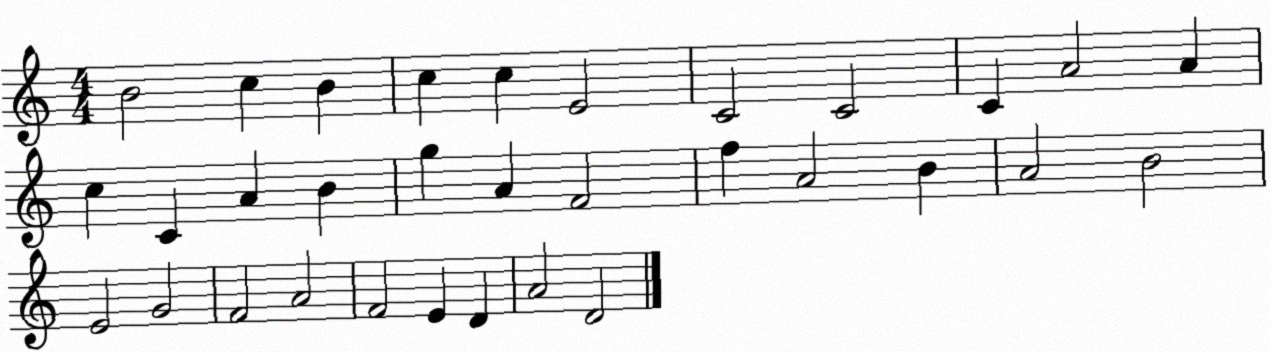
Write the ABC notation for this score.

X:1
T:
M:4/4
L:1/8
K:C
B4 c2 B2 | c2 c2 E4 | C4 C4 | C2 A4 A2 |
c2 C2 A2 B2 | g2 A2 F4 | f2 A4 B2 | A4 B4 |
E4 G4 | F4 A4 | F4 E2 D2 | A4 D4 |]